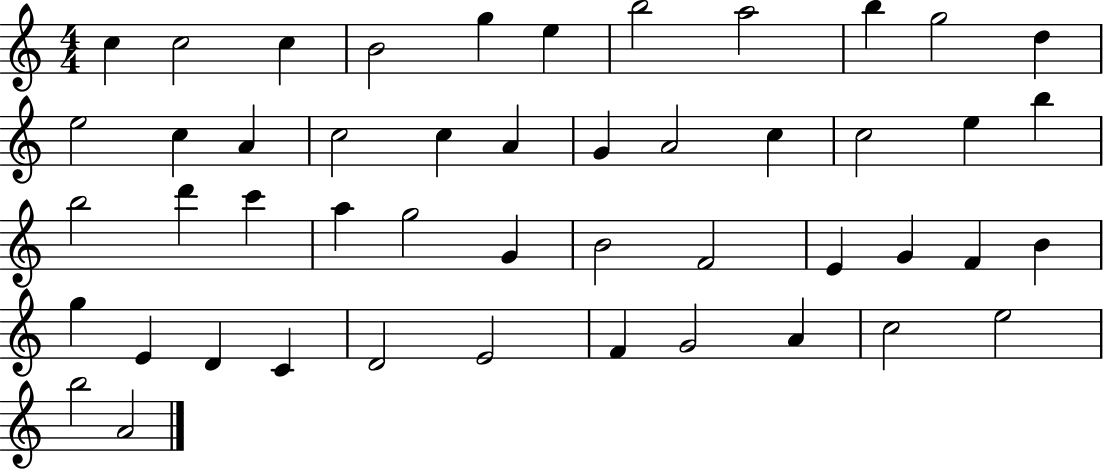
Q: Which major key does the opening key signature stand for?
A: C major